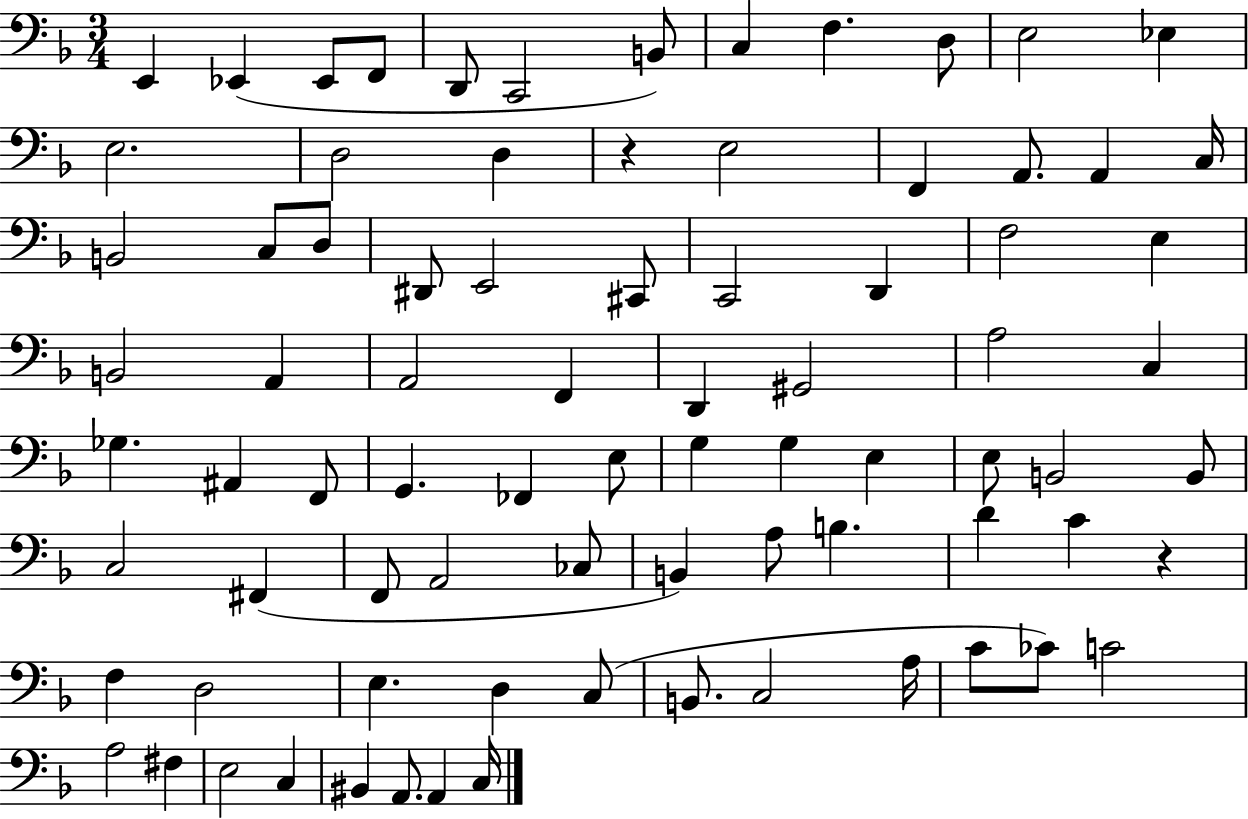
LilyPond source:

{
  \clef bass
  \numericTimeSignature
  \time 3/4
  \key f \major
  e,4 ees,4( ees,8 f,8 | d,8 c,2 b,8) | c4 f4. d8 | e2 ees4 | \break e2. | d2 d4 | r4 e2 | f,4 a,8. a,4 c16 | \break b,2 c8 d8 | dis,8 e,2 cis,8 | c,2 d,4 | f2 e4 | \break b,2 a,4 | a,2 f,4 | d,4 gis,2 | a2 c4 | \break ges4. ais,4 f,8 | g,4. fes,4 e8 | g4 g4 e4 | e8 b,2 b,8 | \break c2 fis,4( | f,8 a,2 ces8 | b,4) a8 b4. | d'4 c'4 r4 | \break f4 d2 | e4. d4 c8( | b,8. c2 a16 | c'8 ces'8) c'2 | \break a2 fis4 | e2 c4 | bis,4 a,8. a,4 c16 | \bar "|."
}